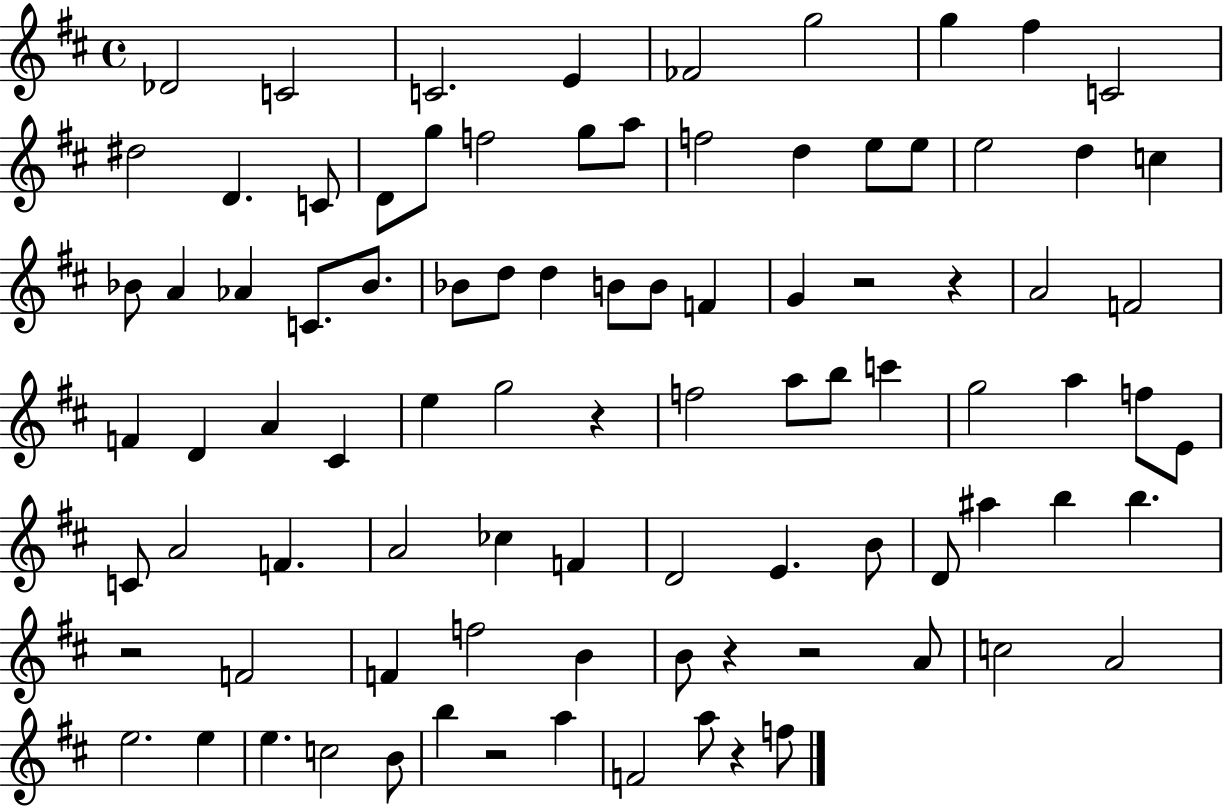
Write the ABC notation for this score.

X:1
T:
M:C
L:1/8
K:D
_D4 =C4 | =C6 E2 | _F4 g4 | g2 f2 =C4 |
^d4 =D3 =C | D g =f4 g a | =f4 d2 e e | e4 d2 =c2 |
_B A2 _A2 =C3/2 _B3/2 | _B d d2 =B =B =F2 | G2 z4 z2 | A4 =F4 |
=F2 D2 A2 C2 | e2 g4 z2 | =f4 a b =c'2 | g4 a2 =f E |
=C A4 =F3 | A4 _c2 =F2 | D4 E3 B | D ^a2 b2 b3 |
z4 =F4 | =F2 =f4 B2 | B z2 z4 A | =c4 A4 |
e6 e2 | e3 =c4 B | b2 z4 a2 | =F4 a z2 =f |]